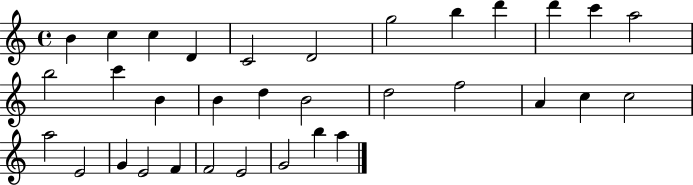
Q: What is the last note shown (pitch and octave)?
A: A5